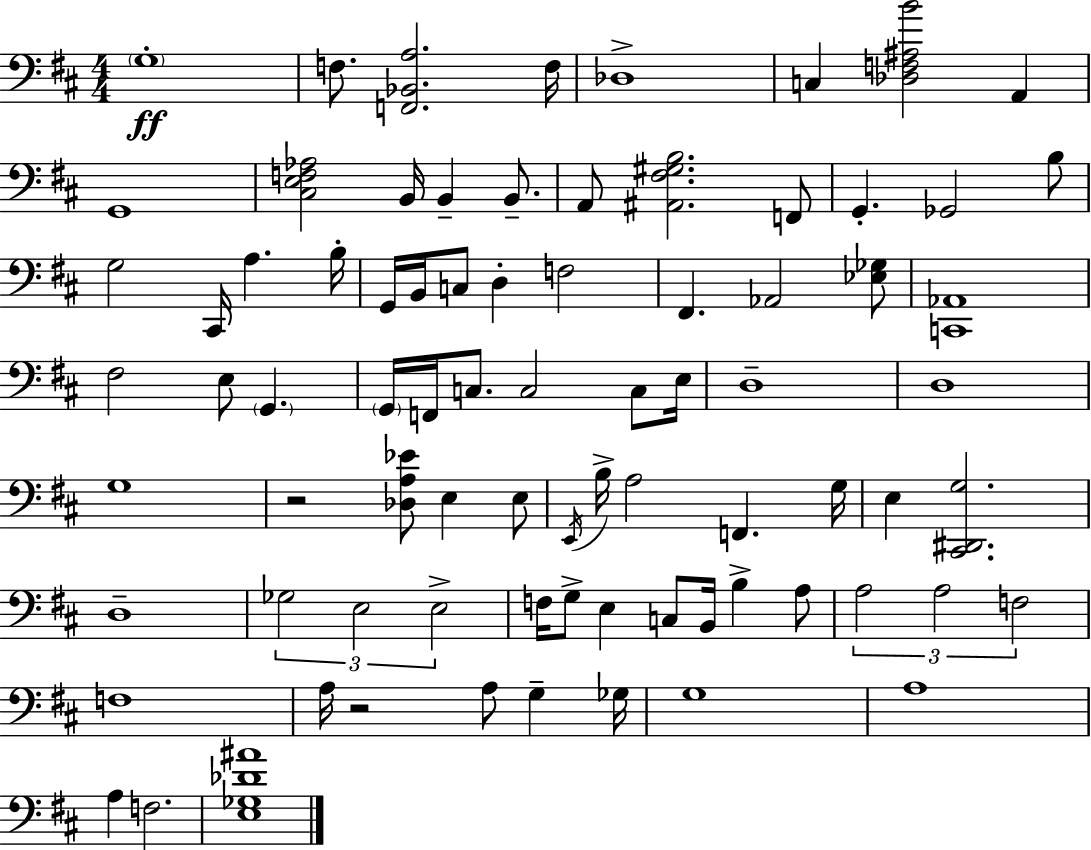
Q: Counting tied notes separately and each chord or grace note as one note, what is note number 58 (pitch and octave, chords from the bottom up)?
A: E3